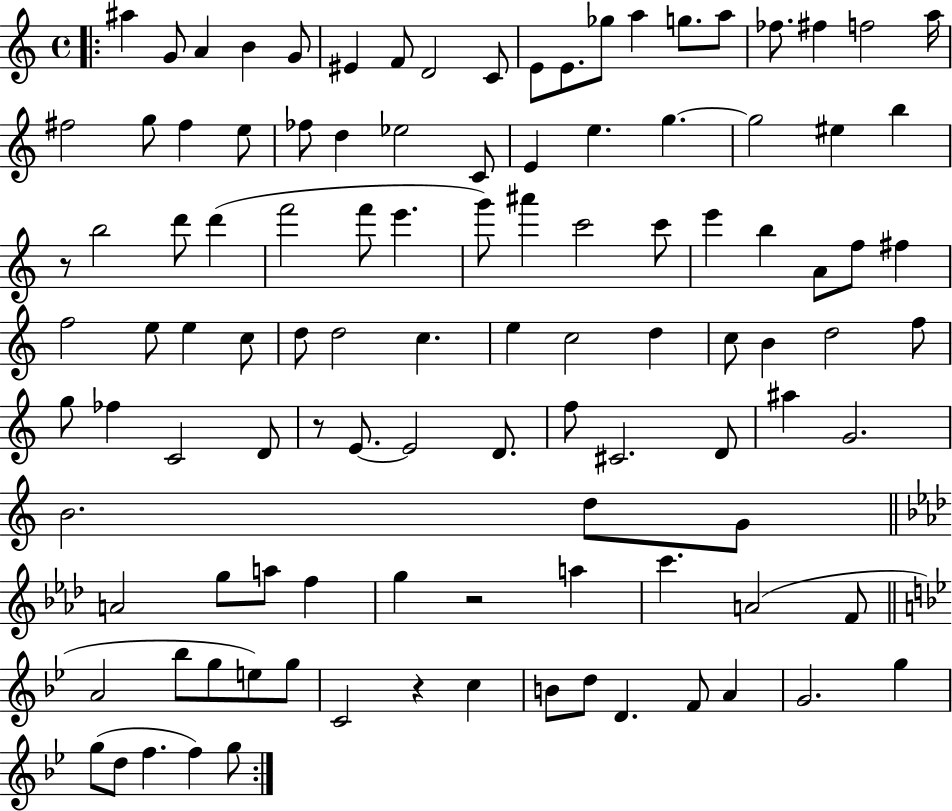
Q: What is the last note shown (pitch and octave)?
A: G5